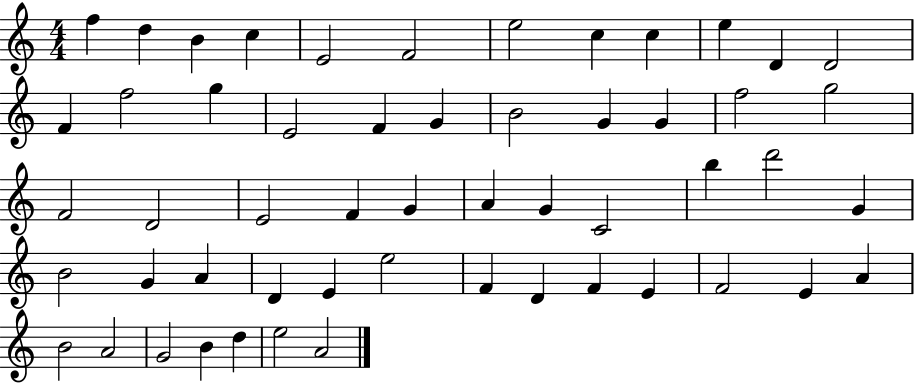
{
  \clef treble
  \numericTimeSignature
  \time 4/4
  \key c \major
  f''4 d''4 b'4 c''4 | e'2 f'2 | e''2 c''4 c''4 | e''4 d'4 d'2 | \break f'4 f''2 g''4 | e'2 f'4 g'4 | b'2 g'4 g'4 | f''2 g''2 | \break f'2 d'2 | e'2 f'4 g'4 | a'4 g'4 c'2 | b''4 d'''2 g'4 | \break b'2 g'4 a'4 | d'4 e'4 e''2 | f'4 d'4 f'4 e'4 | f'2 e'4 a'4 | \break b'2 a'2 | g'2 b'4 d''4 | e''2 a'2 | \bar "|."
}